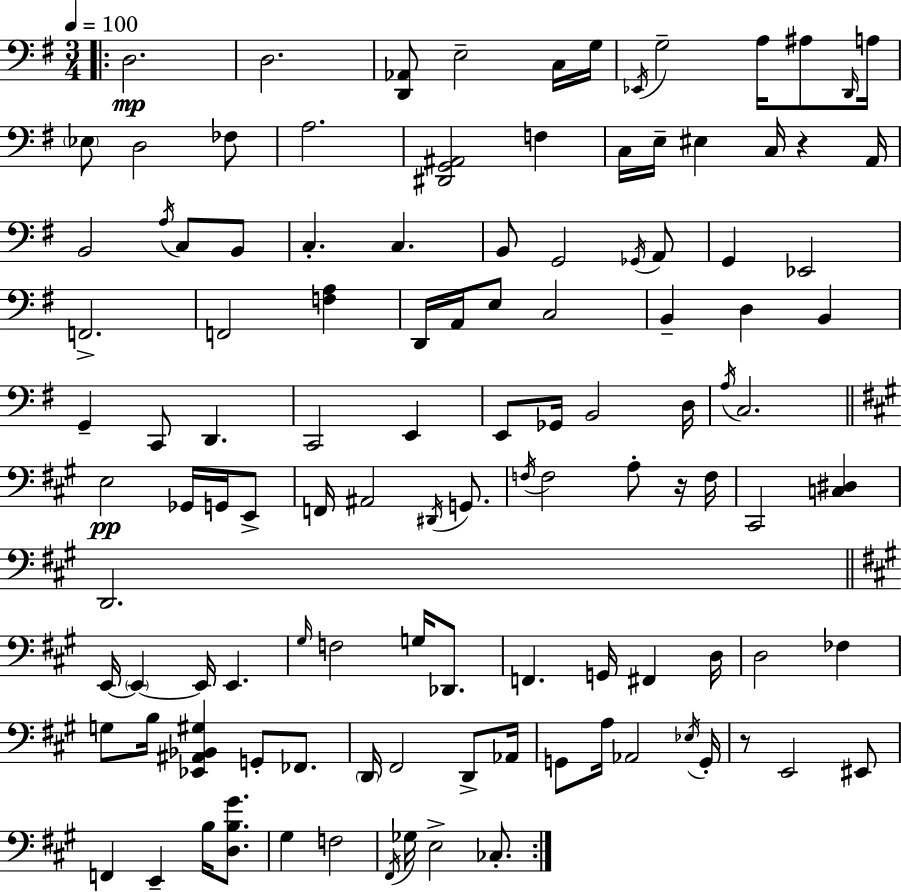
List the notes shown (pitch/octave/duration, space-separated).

D3/h. D3/h. [D2,Ab2]/e E3/h C3/s G3/s {Eb2/s} G3/h A3/s A#3/e {D2/s} A3/s Eb3/e D3/h Fb3/e A3/h. [D#2,G2,A#2]/h F3/q C3/s E3/s E#3/q C3/s R/q A2/s B2/h {A3/s} C3/e B2/e C3/q. C3/q. B2/e G2/h {Gb2/s} A2/e G2/q Eb2/h F2/h. F2/h [F3,A3]/q D2/s A2/s E3/e C3/h B2/q D3/q B2/q G2/q C2/e D2/q. C2/h E2/q E2/e Gb2/s B2/h D3/s {A3/s} C3/h. E3/h Gb2/s G2/s E2/e F2/s A#2/h {D#2/s} G2/e. {F3/s} F3/h A3/e R/s F3/s C#2/h [C3,D#3]/q D2/h. E2/s E2/q E2/s E2/q. {G#3/s} F3/h G3/s Db2/e. F2/q. G2/s F#2/q D3/s D3/h Fb3/q G3/e B3/s [Eb2,A#2,Bb2,G#3]/q G2/e Fb2/e. D2/s F#2/h D2/e Ab2/s G2/e A3/s Ab2/h {Eb3/s} G2/s R/e E2/h E#2/e F2/q E2/q B3/s [D3,B3,G#4]/e. G#3/q F3/h {F#2/s} Gb3/s E3/h Cb3/e.